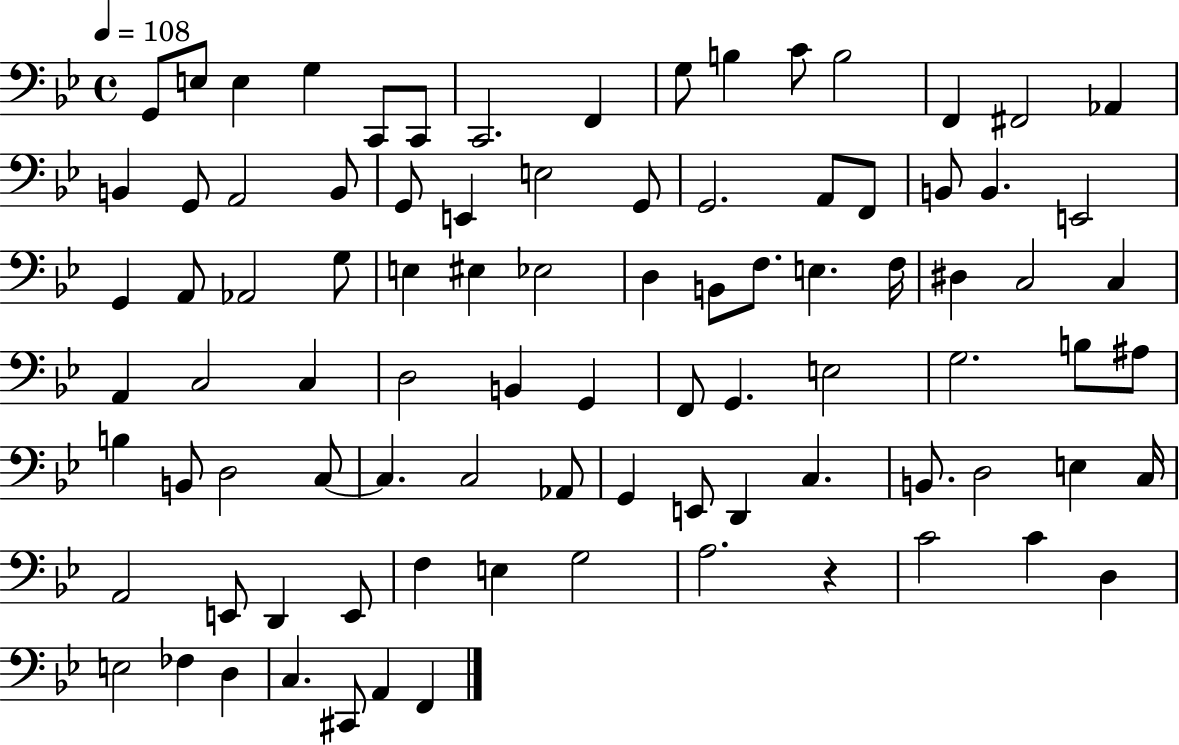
X:1
T:
M:C
L:1/8
Q:1/4=108
K:Bb clef=bass
G,, =E, =E,2 G,2 C,, C,, | C,,6 F,,2 | G, =B,2 C =B,4 | F,,2 ^F,,4 _A,,2 |
=B,,2 G,, A,,4 =B,, | G,, =E,,2 =E,4 G,, | G,,6 A,, F,, | =B,, =B,,3 =E,,4 |
G,,2 A,, _A,,4 G, | =E,2 ^E,2 _E,4 | D,2 =B,, F,3/2 =E,3 F,/2 | ^D,2 C,4 C,2 |
A,,2 C,4 C,2 | D,4 =B,,2 G,,2 | F,, G,,3 =E,4 | G,6 =B, ^A, |
=B,2 =B,, D,4 C,- | C,3 C,4 _A,, | G,,2 =E,, D,,2 C,3 | =B,,3/2 D,4 =E,2 C,/2 |
A,,4 =E,, D,,2 =E,, | F,2 =E,2 G,4 | A,6 z2 | C4 C2 D,2 |
=E,4 _F,2 D,2 | C,3 ^C,, A,,2 F,,2 |]